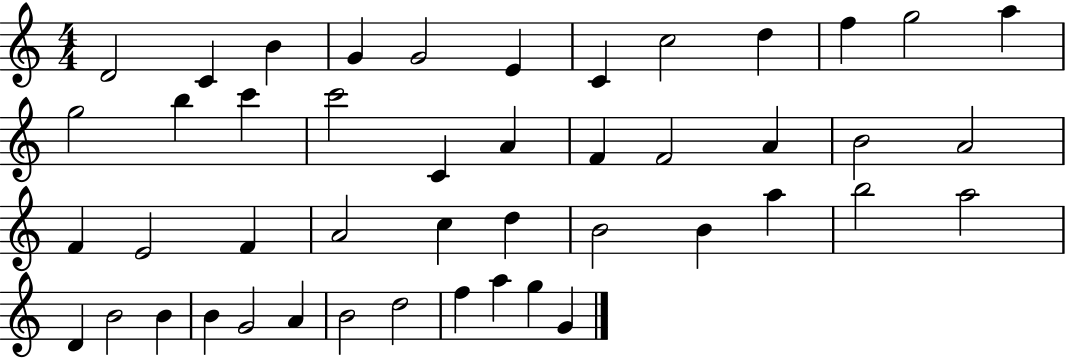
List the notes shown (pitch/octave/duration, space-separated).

D4/h C4/q B4/q G4/q G4/h E4/q C4/q C5/h D5/q F5/q G5/h A5/q G5/h B5/q C6/q C6/h C4/q A4/q F4/q F4/h A4/q B4/h A4/h F4/q E4/h F4/q A4/h C5/q D5/q B4/h B4/q A5/q B5/h A5/h D4/q B4/h B4/q B4/q G4/h A4/q B4/h D5/h F5/q A5/q G5/q G4/q